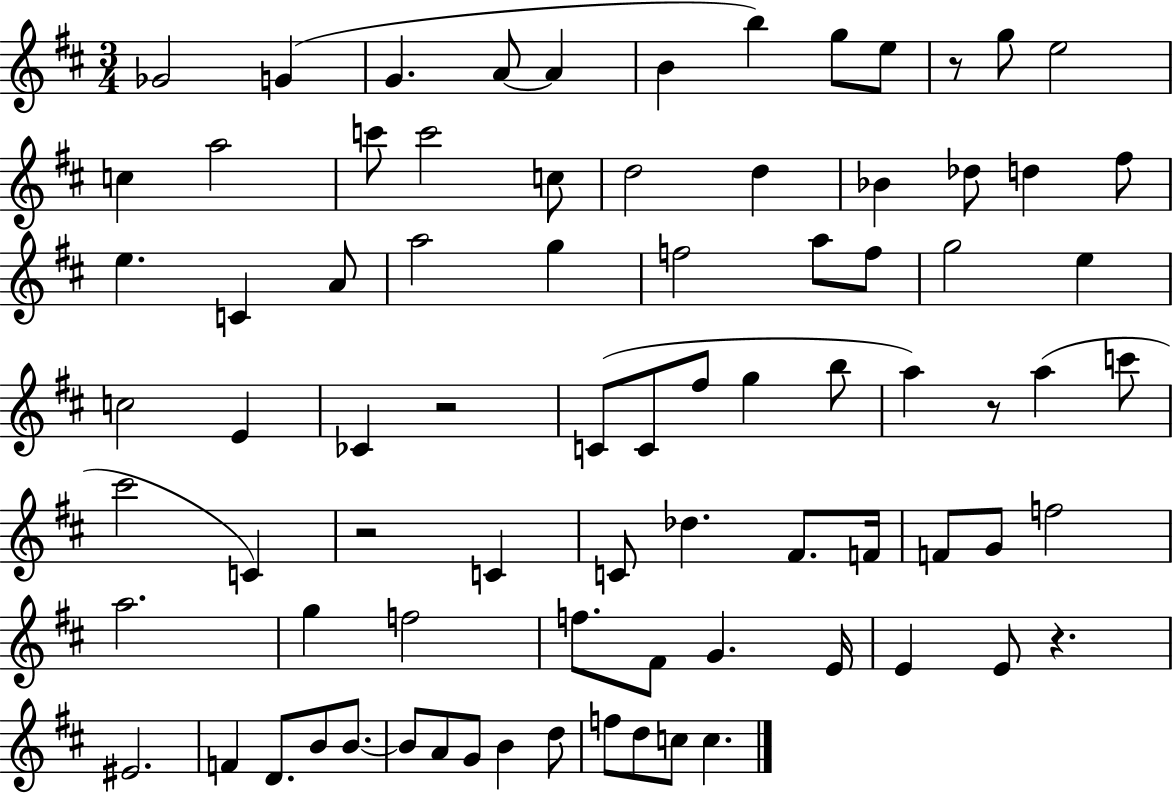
{
  \clef treble
  \numericTimeSignature
  \time 3/4
  \key d \major
  ges'2 g'4( | g'4. a'8~ a'4 | b'4 b''4) g''8 e''8 | r8 g''8 e''2 | \break c''4 a''2 | c'''8 c'''2 c''8 | d''2 d''4 | bes'4 des''8 d''4 fis''8 | \break e''4. c'4 a'8 | a''2 g''4 | f''2 a''8 f''8 | g''2 e''4 | \break c''2 e'4 | ces'4 r2 | c'8( c'8 fis''8 g''4 b''8 | a''4) r8 a''4( c'''8 | \break cis'''2 c'4) | r2 c'4 | c'8 des''4. fis'8. f'16 | f'8 g'8 f''2 | \break a''2. | g''4 f''2 | f''8. fis'8 g'4. e'16 | e'4 e'8 r4. | \break eis'2. | f'4 d'8. b'8 b'8.~ | b'8 a'8 g'8 b'4 d''8 | f''8 d''8 c''8 c''4. | \break \bar "|."
}